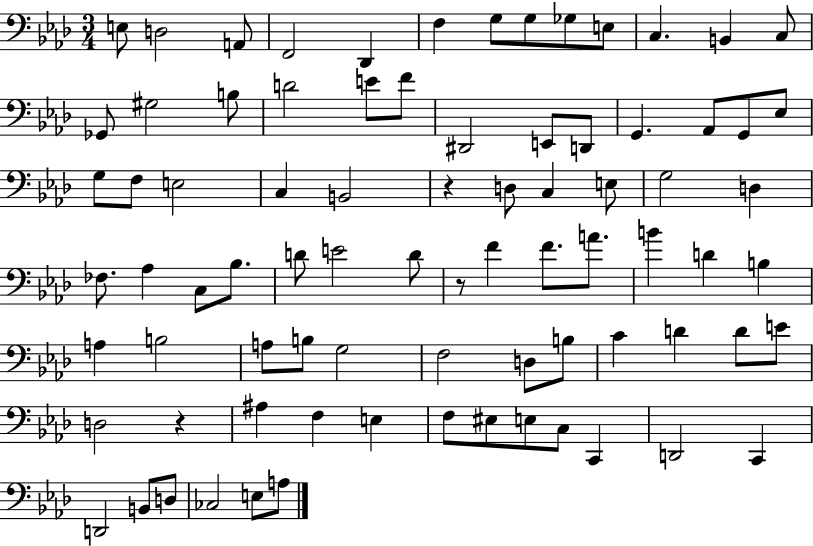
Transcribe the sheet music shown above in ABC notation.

X:1
T:
M:3/4
L:1/8
K:Ab clef=bass
=E, =D,4 =A,, | F,,4 D,,2 | F,2 G, G, _G, =E, | C,3 =B,,2 C, |
_G,, ^G,4 =B, | =D4 =E F | ^D,,4 =E,, =D,, | G,,3 A,, G,, E, |
G, F, =E,4 | C,2 =B,,4 | z2 =D, C,2 =E, | G,4 =D,2 |
_F,3/2 A,2 C, B,3/2 | =D =E4 =D | z F2 F3/2 =A3/2 | =B2 =D2 =B,2 |
=A,2 =B,4 | =A, =B, G,4 | F,4 =D, =B, | C2 =D2 =D =E |
=D,4 z2 | ^A,2 F,2 =E,2 | F, ^E, =E, C, C,,2 | =D,,4 C,,2 |
=D,,4 =B,, =D, | _C,4 =E, =A, |]